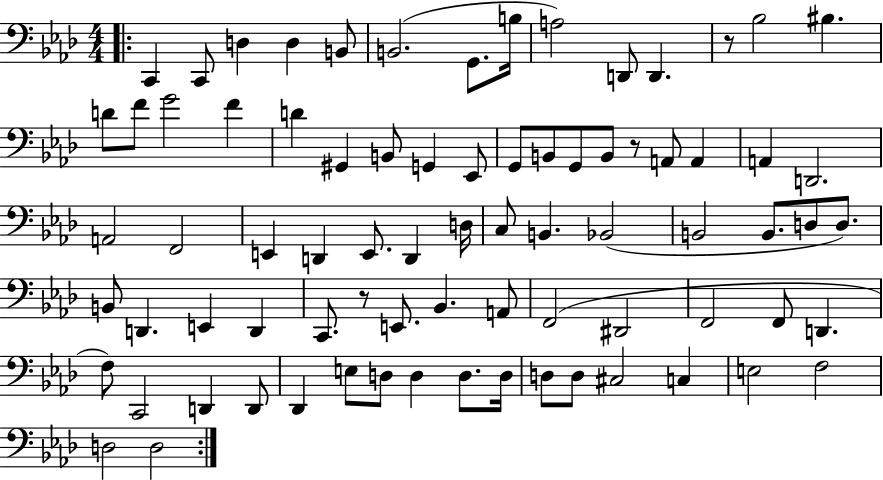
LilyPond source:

{
  \clef bass
  \numericTimeSignature
  \time 4/4
  \key aes \major
  \repeat volta 2 { \bar ".|:" c,4 c,8 d4 d4 b,8 | b,2.( g,8. b16 | a2) d,8 d,4. | r8 bes2 bis4. | \break d'8 f'8 g'2 f'4 | d'4 gis,4 b,8 g,4 ees,8 | g,8 b,8 g,8 b,8 r8 a,8 a,4 | a,4 d,2. | \break a,2 f,2 | e,4 d,4 e,8. d,4 d16 | c8 b,4. bes,2( | b,2 b,8. d8 d8.) | \break b,8 d,4. e,4 d,4 | c,8. r8 e,8. bes,4. a,8 | f,2( dis,2 | f,2 f,8 d,4. | \break f8) c,2 d,4 d,8 | des,4 e8 d8 d4 d8. d16 | d8 d8 cis2 c4 | e2 f2 | \break d2 d2 | }
}